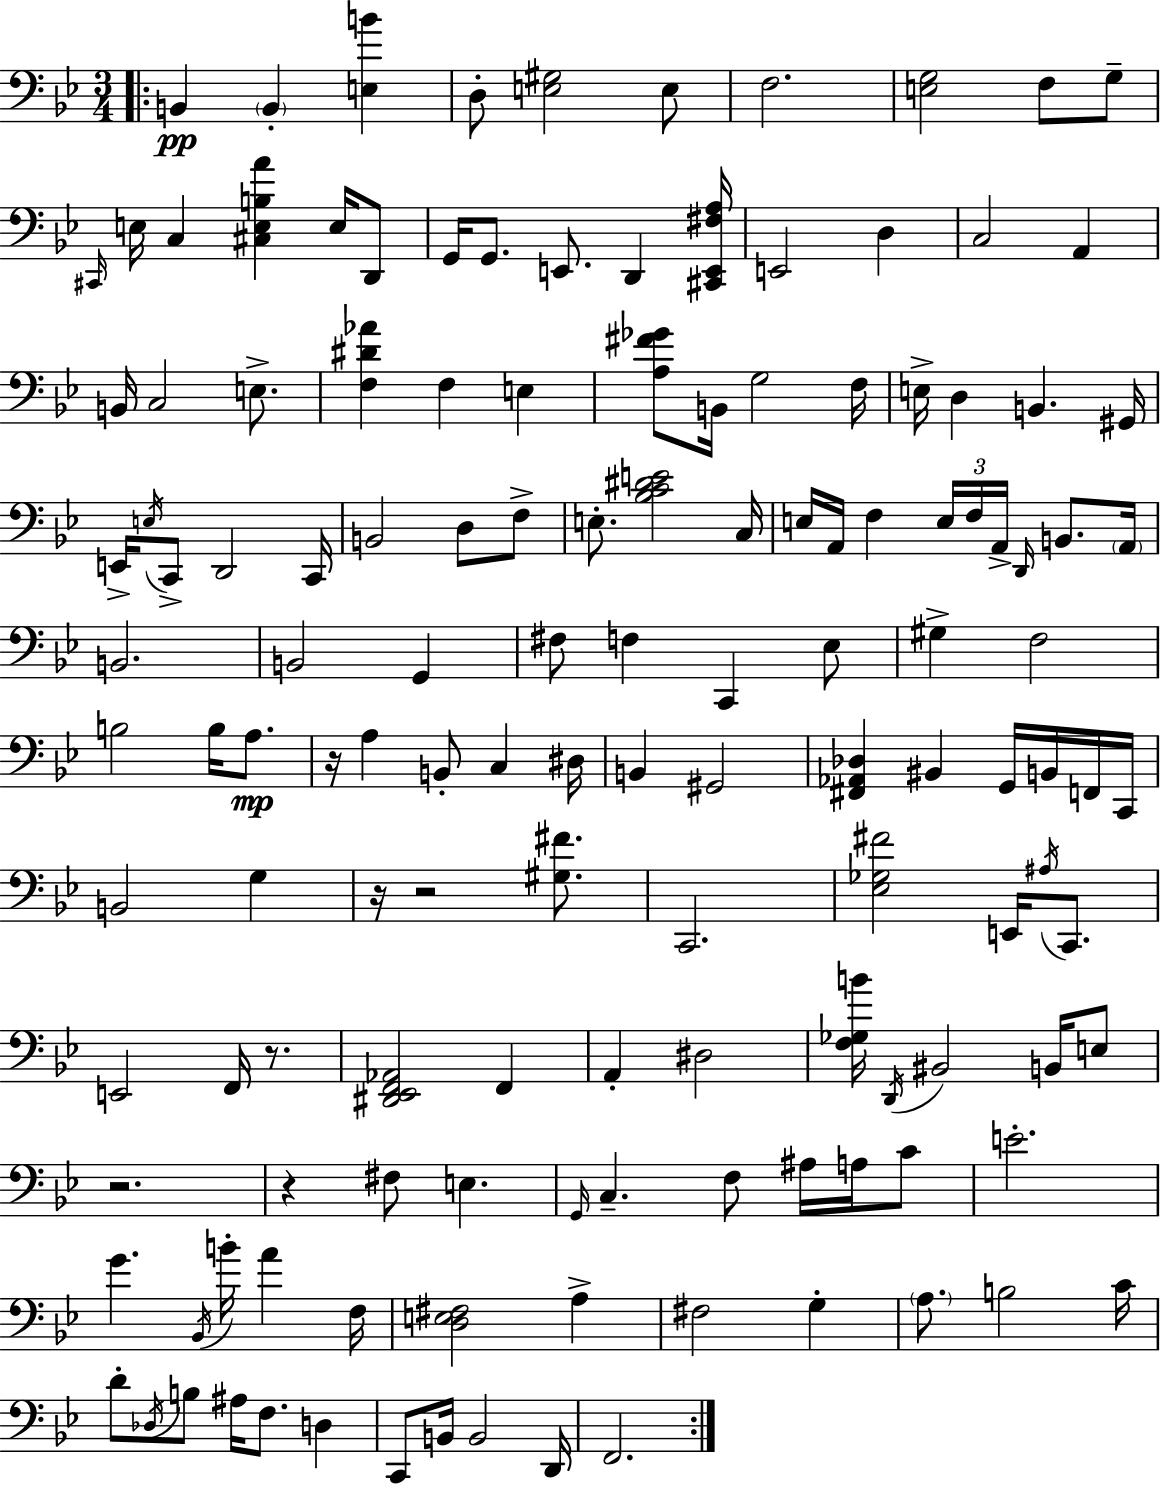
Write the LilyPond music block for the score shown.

{
  \clef bass
  \numericTimeSignature
  \time 3/4
  \key bes \major
  \repeat volta 2 { \bar ".|:" b,4\pp \parenthesize b,4-. <e b'>4 | d8-. <e gis>2 e8 | f2. | <e g>2 f8 g8-- | \break \grace { cis,16 } e16 c4 <cis e b a'>4 e16 d,8 | g,16 g,8. e,8. d,4 <cis, e, fis a>16 | e,2 d4 | c2 a,4 | \break b,16 c2 e8.-> | <f dis' aes'>4 f4 e4 | <a fis' ges'>8 b,16 g2 f16 | e16-> d4 b,4. gis,16 | \break e,16-> \acciaccatura { e16 } c,8-> d,2 c,16 | b,2 d8 f8-> | e8.-. <bes c' dis' e'>2 c16 | e16 a,16 f4 \tuplet 3/2 { e16 f16 a,16-> } \grace { d,16 } b,8. \parenthesize a,16 | \break b,2. | b,2 g,4 | fis8 f4 c,4 ees8 | gis4-> f2 | \break b2 b16 a8.\mp | r16 a4 b,8-. c4 dis16 | b,4 gis,2 | <fis, aes, des>4 bis,4 g,16 b,16 f,16 c,16 | \break b,2 g4 | r16 r2 <gis fis'>8. | c,2. | <ees ges fis'>2 e,16 \acciaccatura { ais16 } c,8. | \break e,2 f,16 r8. | <dis, ees, f, aes,>2 f,4 | a,4-. dis2 | <f ges b'>16 \acciaccatura { d,16 } bis,2 b,16 e8 | \break r2. | r4 fis8 e4. | \grace { g,16 } c4.-- f8 ais16 a16 c'8 | e'2.-. | \break g'4. \acciaccatura { bes,16 } b'16-. a'4 f16 | <d e fis>2 a4-> | fis2 g4-. | \parenthesize a8. b2 c'16 | \break d'8-. \acciaccatura { des16 } b8 ais16 f8. d4 | c,8 b,16 b,2 d,16 | f,2. | }
}